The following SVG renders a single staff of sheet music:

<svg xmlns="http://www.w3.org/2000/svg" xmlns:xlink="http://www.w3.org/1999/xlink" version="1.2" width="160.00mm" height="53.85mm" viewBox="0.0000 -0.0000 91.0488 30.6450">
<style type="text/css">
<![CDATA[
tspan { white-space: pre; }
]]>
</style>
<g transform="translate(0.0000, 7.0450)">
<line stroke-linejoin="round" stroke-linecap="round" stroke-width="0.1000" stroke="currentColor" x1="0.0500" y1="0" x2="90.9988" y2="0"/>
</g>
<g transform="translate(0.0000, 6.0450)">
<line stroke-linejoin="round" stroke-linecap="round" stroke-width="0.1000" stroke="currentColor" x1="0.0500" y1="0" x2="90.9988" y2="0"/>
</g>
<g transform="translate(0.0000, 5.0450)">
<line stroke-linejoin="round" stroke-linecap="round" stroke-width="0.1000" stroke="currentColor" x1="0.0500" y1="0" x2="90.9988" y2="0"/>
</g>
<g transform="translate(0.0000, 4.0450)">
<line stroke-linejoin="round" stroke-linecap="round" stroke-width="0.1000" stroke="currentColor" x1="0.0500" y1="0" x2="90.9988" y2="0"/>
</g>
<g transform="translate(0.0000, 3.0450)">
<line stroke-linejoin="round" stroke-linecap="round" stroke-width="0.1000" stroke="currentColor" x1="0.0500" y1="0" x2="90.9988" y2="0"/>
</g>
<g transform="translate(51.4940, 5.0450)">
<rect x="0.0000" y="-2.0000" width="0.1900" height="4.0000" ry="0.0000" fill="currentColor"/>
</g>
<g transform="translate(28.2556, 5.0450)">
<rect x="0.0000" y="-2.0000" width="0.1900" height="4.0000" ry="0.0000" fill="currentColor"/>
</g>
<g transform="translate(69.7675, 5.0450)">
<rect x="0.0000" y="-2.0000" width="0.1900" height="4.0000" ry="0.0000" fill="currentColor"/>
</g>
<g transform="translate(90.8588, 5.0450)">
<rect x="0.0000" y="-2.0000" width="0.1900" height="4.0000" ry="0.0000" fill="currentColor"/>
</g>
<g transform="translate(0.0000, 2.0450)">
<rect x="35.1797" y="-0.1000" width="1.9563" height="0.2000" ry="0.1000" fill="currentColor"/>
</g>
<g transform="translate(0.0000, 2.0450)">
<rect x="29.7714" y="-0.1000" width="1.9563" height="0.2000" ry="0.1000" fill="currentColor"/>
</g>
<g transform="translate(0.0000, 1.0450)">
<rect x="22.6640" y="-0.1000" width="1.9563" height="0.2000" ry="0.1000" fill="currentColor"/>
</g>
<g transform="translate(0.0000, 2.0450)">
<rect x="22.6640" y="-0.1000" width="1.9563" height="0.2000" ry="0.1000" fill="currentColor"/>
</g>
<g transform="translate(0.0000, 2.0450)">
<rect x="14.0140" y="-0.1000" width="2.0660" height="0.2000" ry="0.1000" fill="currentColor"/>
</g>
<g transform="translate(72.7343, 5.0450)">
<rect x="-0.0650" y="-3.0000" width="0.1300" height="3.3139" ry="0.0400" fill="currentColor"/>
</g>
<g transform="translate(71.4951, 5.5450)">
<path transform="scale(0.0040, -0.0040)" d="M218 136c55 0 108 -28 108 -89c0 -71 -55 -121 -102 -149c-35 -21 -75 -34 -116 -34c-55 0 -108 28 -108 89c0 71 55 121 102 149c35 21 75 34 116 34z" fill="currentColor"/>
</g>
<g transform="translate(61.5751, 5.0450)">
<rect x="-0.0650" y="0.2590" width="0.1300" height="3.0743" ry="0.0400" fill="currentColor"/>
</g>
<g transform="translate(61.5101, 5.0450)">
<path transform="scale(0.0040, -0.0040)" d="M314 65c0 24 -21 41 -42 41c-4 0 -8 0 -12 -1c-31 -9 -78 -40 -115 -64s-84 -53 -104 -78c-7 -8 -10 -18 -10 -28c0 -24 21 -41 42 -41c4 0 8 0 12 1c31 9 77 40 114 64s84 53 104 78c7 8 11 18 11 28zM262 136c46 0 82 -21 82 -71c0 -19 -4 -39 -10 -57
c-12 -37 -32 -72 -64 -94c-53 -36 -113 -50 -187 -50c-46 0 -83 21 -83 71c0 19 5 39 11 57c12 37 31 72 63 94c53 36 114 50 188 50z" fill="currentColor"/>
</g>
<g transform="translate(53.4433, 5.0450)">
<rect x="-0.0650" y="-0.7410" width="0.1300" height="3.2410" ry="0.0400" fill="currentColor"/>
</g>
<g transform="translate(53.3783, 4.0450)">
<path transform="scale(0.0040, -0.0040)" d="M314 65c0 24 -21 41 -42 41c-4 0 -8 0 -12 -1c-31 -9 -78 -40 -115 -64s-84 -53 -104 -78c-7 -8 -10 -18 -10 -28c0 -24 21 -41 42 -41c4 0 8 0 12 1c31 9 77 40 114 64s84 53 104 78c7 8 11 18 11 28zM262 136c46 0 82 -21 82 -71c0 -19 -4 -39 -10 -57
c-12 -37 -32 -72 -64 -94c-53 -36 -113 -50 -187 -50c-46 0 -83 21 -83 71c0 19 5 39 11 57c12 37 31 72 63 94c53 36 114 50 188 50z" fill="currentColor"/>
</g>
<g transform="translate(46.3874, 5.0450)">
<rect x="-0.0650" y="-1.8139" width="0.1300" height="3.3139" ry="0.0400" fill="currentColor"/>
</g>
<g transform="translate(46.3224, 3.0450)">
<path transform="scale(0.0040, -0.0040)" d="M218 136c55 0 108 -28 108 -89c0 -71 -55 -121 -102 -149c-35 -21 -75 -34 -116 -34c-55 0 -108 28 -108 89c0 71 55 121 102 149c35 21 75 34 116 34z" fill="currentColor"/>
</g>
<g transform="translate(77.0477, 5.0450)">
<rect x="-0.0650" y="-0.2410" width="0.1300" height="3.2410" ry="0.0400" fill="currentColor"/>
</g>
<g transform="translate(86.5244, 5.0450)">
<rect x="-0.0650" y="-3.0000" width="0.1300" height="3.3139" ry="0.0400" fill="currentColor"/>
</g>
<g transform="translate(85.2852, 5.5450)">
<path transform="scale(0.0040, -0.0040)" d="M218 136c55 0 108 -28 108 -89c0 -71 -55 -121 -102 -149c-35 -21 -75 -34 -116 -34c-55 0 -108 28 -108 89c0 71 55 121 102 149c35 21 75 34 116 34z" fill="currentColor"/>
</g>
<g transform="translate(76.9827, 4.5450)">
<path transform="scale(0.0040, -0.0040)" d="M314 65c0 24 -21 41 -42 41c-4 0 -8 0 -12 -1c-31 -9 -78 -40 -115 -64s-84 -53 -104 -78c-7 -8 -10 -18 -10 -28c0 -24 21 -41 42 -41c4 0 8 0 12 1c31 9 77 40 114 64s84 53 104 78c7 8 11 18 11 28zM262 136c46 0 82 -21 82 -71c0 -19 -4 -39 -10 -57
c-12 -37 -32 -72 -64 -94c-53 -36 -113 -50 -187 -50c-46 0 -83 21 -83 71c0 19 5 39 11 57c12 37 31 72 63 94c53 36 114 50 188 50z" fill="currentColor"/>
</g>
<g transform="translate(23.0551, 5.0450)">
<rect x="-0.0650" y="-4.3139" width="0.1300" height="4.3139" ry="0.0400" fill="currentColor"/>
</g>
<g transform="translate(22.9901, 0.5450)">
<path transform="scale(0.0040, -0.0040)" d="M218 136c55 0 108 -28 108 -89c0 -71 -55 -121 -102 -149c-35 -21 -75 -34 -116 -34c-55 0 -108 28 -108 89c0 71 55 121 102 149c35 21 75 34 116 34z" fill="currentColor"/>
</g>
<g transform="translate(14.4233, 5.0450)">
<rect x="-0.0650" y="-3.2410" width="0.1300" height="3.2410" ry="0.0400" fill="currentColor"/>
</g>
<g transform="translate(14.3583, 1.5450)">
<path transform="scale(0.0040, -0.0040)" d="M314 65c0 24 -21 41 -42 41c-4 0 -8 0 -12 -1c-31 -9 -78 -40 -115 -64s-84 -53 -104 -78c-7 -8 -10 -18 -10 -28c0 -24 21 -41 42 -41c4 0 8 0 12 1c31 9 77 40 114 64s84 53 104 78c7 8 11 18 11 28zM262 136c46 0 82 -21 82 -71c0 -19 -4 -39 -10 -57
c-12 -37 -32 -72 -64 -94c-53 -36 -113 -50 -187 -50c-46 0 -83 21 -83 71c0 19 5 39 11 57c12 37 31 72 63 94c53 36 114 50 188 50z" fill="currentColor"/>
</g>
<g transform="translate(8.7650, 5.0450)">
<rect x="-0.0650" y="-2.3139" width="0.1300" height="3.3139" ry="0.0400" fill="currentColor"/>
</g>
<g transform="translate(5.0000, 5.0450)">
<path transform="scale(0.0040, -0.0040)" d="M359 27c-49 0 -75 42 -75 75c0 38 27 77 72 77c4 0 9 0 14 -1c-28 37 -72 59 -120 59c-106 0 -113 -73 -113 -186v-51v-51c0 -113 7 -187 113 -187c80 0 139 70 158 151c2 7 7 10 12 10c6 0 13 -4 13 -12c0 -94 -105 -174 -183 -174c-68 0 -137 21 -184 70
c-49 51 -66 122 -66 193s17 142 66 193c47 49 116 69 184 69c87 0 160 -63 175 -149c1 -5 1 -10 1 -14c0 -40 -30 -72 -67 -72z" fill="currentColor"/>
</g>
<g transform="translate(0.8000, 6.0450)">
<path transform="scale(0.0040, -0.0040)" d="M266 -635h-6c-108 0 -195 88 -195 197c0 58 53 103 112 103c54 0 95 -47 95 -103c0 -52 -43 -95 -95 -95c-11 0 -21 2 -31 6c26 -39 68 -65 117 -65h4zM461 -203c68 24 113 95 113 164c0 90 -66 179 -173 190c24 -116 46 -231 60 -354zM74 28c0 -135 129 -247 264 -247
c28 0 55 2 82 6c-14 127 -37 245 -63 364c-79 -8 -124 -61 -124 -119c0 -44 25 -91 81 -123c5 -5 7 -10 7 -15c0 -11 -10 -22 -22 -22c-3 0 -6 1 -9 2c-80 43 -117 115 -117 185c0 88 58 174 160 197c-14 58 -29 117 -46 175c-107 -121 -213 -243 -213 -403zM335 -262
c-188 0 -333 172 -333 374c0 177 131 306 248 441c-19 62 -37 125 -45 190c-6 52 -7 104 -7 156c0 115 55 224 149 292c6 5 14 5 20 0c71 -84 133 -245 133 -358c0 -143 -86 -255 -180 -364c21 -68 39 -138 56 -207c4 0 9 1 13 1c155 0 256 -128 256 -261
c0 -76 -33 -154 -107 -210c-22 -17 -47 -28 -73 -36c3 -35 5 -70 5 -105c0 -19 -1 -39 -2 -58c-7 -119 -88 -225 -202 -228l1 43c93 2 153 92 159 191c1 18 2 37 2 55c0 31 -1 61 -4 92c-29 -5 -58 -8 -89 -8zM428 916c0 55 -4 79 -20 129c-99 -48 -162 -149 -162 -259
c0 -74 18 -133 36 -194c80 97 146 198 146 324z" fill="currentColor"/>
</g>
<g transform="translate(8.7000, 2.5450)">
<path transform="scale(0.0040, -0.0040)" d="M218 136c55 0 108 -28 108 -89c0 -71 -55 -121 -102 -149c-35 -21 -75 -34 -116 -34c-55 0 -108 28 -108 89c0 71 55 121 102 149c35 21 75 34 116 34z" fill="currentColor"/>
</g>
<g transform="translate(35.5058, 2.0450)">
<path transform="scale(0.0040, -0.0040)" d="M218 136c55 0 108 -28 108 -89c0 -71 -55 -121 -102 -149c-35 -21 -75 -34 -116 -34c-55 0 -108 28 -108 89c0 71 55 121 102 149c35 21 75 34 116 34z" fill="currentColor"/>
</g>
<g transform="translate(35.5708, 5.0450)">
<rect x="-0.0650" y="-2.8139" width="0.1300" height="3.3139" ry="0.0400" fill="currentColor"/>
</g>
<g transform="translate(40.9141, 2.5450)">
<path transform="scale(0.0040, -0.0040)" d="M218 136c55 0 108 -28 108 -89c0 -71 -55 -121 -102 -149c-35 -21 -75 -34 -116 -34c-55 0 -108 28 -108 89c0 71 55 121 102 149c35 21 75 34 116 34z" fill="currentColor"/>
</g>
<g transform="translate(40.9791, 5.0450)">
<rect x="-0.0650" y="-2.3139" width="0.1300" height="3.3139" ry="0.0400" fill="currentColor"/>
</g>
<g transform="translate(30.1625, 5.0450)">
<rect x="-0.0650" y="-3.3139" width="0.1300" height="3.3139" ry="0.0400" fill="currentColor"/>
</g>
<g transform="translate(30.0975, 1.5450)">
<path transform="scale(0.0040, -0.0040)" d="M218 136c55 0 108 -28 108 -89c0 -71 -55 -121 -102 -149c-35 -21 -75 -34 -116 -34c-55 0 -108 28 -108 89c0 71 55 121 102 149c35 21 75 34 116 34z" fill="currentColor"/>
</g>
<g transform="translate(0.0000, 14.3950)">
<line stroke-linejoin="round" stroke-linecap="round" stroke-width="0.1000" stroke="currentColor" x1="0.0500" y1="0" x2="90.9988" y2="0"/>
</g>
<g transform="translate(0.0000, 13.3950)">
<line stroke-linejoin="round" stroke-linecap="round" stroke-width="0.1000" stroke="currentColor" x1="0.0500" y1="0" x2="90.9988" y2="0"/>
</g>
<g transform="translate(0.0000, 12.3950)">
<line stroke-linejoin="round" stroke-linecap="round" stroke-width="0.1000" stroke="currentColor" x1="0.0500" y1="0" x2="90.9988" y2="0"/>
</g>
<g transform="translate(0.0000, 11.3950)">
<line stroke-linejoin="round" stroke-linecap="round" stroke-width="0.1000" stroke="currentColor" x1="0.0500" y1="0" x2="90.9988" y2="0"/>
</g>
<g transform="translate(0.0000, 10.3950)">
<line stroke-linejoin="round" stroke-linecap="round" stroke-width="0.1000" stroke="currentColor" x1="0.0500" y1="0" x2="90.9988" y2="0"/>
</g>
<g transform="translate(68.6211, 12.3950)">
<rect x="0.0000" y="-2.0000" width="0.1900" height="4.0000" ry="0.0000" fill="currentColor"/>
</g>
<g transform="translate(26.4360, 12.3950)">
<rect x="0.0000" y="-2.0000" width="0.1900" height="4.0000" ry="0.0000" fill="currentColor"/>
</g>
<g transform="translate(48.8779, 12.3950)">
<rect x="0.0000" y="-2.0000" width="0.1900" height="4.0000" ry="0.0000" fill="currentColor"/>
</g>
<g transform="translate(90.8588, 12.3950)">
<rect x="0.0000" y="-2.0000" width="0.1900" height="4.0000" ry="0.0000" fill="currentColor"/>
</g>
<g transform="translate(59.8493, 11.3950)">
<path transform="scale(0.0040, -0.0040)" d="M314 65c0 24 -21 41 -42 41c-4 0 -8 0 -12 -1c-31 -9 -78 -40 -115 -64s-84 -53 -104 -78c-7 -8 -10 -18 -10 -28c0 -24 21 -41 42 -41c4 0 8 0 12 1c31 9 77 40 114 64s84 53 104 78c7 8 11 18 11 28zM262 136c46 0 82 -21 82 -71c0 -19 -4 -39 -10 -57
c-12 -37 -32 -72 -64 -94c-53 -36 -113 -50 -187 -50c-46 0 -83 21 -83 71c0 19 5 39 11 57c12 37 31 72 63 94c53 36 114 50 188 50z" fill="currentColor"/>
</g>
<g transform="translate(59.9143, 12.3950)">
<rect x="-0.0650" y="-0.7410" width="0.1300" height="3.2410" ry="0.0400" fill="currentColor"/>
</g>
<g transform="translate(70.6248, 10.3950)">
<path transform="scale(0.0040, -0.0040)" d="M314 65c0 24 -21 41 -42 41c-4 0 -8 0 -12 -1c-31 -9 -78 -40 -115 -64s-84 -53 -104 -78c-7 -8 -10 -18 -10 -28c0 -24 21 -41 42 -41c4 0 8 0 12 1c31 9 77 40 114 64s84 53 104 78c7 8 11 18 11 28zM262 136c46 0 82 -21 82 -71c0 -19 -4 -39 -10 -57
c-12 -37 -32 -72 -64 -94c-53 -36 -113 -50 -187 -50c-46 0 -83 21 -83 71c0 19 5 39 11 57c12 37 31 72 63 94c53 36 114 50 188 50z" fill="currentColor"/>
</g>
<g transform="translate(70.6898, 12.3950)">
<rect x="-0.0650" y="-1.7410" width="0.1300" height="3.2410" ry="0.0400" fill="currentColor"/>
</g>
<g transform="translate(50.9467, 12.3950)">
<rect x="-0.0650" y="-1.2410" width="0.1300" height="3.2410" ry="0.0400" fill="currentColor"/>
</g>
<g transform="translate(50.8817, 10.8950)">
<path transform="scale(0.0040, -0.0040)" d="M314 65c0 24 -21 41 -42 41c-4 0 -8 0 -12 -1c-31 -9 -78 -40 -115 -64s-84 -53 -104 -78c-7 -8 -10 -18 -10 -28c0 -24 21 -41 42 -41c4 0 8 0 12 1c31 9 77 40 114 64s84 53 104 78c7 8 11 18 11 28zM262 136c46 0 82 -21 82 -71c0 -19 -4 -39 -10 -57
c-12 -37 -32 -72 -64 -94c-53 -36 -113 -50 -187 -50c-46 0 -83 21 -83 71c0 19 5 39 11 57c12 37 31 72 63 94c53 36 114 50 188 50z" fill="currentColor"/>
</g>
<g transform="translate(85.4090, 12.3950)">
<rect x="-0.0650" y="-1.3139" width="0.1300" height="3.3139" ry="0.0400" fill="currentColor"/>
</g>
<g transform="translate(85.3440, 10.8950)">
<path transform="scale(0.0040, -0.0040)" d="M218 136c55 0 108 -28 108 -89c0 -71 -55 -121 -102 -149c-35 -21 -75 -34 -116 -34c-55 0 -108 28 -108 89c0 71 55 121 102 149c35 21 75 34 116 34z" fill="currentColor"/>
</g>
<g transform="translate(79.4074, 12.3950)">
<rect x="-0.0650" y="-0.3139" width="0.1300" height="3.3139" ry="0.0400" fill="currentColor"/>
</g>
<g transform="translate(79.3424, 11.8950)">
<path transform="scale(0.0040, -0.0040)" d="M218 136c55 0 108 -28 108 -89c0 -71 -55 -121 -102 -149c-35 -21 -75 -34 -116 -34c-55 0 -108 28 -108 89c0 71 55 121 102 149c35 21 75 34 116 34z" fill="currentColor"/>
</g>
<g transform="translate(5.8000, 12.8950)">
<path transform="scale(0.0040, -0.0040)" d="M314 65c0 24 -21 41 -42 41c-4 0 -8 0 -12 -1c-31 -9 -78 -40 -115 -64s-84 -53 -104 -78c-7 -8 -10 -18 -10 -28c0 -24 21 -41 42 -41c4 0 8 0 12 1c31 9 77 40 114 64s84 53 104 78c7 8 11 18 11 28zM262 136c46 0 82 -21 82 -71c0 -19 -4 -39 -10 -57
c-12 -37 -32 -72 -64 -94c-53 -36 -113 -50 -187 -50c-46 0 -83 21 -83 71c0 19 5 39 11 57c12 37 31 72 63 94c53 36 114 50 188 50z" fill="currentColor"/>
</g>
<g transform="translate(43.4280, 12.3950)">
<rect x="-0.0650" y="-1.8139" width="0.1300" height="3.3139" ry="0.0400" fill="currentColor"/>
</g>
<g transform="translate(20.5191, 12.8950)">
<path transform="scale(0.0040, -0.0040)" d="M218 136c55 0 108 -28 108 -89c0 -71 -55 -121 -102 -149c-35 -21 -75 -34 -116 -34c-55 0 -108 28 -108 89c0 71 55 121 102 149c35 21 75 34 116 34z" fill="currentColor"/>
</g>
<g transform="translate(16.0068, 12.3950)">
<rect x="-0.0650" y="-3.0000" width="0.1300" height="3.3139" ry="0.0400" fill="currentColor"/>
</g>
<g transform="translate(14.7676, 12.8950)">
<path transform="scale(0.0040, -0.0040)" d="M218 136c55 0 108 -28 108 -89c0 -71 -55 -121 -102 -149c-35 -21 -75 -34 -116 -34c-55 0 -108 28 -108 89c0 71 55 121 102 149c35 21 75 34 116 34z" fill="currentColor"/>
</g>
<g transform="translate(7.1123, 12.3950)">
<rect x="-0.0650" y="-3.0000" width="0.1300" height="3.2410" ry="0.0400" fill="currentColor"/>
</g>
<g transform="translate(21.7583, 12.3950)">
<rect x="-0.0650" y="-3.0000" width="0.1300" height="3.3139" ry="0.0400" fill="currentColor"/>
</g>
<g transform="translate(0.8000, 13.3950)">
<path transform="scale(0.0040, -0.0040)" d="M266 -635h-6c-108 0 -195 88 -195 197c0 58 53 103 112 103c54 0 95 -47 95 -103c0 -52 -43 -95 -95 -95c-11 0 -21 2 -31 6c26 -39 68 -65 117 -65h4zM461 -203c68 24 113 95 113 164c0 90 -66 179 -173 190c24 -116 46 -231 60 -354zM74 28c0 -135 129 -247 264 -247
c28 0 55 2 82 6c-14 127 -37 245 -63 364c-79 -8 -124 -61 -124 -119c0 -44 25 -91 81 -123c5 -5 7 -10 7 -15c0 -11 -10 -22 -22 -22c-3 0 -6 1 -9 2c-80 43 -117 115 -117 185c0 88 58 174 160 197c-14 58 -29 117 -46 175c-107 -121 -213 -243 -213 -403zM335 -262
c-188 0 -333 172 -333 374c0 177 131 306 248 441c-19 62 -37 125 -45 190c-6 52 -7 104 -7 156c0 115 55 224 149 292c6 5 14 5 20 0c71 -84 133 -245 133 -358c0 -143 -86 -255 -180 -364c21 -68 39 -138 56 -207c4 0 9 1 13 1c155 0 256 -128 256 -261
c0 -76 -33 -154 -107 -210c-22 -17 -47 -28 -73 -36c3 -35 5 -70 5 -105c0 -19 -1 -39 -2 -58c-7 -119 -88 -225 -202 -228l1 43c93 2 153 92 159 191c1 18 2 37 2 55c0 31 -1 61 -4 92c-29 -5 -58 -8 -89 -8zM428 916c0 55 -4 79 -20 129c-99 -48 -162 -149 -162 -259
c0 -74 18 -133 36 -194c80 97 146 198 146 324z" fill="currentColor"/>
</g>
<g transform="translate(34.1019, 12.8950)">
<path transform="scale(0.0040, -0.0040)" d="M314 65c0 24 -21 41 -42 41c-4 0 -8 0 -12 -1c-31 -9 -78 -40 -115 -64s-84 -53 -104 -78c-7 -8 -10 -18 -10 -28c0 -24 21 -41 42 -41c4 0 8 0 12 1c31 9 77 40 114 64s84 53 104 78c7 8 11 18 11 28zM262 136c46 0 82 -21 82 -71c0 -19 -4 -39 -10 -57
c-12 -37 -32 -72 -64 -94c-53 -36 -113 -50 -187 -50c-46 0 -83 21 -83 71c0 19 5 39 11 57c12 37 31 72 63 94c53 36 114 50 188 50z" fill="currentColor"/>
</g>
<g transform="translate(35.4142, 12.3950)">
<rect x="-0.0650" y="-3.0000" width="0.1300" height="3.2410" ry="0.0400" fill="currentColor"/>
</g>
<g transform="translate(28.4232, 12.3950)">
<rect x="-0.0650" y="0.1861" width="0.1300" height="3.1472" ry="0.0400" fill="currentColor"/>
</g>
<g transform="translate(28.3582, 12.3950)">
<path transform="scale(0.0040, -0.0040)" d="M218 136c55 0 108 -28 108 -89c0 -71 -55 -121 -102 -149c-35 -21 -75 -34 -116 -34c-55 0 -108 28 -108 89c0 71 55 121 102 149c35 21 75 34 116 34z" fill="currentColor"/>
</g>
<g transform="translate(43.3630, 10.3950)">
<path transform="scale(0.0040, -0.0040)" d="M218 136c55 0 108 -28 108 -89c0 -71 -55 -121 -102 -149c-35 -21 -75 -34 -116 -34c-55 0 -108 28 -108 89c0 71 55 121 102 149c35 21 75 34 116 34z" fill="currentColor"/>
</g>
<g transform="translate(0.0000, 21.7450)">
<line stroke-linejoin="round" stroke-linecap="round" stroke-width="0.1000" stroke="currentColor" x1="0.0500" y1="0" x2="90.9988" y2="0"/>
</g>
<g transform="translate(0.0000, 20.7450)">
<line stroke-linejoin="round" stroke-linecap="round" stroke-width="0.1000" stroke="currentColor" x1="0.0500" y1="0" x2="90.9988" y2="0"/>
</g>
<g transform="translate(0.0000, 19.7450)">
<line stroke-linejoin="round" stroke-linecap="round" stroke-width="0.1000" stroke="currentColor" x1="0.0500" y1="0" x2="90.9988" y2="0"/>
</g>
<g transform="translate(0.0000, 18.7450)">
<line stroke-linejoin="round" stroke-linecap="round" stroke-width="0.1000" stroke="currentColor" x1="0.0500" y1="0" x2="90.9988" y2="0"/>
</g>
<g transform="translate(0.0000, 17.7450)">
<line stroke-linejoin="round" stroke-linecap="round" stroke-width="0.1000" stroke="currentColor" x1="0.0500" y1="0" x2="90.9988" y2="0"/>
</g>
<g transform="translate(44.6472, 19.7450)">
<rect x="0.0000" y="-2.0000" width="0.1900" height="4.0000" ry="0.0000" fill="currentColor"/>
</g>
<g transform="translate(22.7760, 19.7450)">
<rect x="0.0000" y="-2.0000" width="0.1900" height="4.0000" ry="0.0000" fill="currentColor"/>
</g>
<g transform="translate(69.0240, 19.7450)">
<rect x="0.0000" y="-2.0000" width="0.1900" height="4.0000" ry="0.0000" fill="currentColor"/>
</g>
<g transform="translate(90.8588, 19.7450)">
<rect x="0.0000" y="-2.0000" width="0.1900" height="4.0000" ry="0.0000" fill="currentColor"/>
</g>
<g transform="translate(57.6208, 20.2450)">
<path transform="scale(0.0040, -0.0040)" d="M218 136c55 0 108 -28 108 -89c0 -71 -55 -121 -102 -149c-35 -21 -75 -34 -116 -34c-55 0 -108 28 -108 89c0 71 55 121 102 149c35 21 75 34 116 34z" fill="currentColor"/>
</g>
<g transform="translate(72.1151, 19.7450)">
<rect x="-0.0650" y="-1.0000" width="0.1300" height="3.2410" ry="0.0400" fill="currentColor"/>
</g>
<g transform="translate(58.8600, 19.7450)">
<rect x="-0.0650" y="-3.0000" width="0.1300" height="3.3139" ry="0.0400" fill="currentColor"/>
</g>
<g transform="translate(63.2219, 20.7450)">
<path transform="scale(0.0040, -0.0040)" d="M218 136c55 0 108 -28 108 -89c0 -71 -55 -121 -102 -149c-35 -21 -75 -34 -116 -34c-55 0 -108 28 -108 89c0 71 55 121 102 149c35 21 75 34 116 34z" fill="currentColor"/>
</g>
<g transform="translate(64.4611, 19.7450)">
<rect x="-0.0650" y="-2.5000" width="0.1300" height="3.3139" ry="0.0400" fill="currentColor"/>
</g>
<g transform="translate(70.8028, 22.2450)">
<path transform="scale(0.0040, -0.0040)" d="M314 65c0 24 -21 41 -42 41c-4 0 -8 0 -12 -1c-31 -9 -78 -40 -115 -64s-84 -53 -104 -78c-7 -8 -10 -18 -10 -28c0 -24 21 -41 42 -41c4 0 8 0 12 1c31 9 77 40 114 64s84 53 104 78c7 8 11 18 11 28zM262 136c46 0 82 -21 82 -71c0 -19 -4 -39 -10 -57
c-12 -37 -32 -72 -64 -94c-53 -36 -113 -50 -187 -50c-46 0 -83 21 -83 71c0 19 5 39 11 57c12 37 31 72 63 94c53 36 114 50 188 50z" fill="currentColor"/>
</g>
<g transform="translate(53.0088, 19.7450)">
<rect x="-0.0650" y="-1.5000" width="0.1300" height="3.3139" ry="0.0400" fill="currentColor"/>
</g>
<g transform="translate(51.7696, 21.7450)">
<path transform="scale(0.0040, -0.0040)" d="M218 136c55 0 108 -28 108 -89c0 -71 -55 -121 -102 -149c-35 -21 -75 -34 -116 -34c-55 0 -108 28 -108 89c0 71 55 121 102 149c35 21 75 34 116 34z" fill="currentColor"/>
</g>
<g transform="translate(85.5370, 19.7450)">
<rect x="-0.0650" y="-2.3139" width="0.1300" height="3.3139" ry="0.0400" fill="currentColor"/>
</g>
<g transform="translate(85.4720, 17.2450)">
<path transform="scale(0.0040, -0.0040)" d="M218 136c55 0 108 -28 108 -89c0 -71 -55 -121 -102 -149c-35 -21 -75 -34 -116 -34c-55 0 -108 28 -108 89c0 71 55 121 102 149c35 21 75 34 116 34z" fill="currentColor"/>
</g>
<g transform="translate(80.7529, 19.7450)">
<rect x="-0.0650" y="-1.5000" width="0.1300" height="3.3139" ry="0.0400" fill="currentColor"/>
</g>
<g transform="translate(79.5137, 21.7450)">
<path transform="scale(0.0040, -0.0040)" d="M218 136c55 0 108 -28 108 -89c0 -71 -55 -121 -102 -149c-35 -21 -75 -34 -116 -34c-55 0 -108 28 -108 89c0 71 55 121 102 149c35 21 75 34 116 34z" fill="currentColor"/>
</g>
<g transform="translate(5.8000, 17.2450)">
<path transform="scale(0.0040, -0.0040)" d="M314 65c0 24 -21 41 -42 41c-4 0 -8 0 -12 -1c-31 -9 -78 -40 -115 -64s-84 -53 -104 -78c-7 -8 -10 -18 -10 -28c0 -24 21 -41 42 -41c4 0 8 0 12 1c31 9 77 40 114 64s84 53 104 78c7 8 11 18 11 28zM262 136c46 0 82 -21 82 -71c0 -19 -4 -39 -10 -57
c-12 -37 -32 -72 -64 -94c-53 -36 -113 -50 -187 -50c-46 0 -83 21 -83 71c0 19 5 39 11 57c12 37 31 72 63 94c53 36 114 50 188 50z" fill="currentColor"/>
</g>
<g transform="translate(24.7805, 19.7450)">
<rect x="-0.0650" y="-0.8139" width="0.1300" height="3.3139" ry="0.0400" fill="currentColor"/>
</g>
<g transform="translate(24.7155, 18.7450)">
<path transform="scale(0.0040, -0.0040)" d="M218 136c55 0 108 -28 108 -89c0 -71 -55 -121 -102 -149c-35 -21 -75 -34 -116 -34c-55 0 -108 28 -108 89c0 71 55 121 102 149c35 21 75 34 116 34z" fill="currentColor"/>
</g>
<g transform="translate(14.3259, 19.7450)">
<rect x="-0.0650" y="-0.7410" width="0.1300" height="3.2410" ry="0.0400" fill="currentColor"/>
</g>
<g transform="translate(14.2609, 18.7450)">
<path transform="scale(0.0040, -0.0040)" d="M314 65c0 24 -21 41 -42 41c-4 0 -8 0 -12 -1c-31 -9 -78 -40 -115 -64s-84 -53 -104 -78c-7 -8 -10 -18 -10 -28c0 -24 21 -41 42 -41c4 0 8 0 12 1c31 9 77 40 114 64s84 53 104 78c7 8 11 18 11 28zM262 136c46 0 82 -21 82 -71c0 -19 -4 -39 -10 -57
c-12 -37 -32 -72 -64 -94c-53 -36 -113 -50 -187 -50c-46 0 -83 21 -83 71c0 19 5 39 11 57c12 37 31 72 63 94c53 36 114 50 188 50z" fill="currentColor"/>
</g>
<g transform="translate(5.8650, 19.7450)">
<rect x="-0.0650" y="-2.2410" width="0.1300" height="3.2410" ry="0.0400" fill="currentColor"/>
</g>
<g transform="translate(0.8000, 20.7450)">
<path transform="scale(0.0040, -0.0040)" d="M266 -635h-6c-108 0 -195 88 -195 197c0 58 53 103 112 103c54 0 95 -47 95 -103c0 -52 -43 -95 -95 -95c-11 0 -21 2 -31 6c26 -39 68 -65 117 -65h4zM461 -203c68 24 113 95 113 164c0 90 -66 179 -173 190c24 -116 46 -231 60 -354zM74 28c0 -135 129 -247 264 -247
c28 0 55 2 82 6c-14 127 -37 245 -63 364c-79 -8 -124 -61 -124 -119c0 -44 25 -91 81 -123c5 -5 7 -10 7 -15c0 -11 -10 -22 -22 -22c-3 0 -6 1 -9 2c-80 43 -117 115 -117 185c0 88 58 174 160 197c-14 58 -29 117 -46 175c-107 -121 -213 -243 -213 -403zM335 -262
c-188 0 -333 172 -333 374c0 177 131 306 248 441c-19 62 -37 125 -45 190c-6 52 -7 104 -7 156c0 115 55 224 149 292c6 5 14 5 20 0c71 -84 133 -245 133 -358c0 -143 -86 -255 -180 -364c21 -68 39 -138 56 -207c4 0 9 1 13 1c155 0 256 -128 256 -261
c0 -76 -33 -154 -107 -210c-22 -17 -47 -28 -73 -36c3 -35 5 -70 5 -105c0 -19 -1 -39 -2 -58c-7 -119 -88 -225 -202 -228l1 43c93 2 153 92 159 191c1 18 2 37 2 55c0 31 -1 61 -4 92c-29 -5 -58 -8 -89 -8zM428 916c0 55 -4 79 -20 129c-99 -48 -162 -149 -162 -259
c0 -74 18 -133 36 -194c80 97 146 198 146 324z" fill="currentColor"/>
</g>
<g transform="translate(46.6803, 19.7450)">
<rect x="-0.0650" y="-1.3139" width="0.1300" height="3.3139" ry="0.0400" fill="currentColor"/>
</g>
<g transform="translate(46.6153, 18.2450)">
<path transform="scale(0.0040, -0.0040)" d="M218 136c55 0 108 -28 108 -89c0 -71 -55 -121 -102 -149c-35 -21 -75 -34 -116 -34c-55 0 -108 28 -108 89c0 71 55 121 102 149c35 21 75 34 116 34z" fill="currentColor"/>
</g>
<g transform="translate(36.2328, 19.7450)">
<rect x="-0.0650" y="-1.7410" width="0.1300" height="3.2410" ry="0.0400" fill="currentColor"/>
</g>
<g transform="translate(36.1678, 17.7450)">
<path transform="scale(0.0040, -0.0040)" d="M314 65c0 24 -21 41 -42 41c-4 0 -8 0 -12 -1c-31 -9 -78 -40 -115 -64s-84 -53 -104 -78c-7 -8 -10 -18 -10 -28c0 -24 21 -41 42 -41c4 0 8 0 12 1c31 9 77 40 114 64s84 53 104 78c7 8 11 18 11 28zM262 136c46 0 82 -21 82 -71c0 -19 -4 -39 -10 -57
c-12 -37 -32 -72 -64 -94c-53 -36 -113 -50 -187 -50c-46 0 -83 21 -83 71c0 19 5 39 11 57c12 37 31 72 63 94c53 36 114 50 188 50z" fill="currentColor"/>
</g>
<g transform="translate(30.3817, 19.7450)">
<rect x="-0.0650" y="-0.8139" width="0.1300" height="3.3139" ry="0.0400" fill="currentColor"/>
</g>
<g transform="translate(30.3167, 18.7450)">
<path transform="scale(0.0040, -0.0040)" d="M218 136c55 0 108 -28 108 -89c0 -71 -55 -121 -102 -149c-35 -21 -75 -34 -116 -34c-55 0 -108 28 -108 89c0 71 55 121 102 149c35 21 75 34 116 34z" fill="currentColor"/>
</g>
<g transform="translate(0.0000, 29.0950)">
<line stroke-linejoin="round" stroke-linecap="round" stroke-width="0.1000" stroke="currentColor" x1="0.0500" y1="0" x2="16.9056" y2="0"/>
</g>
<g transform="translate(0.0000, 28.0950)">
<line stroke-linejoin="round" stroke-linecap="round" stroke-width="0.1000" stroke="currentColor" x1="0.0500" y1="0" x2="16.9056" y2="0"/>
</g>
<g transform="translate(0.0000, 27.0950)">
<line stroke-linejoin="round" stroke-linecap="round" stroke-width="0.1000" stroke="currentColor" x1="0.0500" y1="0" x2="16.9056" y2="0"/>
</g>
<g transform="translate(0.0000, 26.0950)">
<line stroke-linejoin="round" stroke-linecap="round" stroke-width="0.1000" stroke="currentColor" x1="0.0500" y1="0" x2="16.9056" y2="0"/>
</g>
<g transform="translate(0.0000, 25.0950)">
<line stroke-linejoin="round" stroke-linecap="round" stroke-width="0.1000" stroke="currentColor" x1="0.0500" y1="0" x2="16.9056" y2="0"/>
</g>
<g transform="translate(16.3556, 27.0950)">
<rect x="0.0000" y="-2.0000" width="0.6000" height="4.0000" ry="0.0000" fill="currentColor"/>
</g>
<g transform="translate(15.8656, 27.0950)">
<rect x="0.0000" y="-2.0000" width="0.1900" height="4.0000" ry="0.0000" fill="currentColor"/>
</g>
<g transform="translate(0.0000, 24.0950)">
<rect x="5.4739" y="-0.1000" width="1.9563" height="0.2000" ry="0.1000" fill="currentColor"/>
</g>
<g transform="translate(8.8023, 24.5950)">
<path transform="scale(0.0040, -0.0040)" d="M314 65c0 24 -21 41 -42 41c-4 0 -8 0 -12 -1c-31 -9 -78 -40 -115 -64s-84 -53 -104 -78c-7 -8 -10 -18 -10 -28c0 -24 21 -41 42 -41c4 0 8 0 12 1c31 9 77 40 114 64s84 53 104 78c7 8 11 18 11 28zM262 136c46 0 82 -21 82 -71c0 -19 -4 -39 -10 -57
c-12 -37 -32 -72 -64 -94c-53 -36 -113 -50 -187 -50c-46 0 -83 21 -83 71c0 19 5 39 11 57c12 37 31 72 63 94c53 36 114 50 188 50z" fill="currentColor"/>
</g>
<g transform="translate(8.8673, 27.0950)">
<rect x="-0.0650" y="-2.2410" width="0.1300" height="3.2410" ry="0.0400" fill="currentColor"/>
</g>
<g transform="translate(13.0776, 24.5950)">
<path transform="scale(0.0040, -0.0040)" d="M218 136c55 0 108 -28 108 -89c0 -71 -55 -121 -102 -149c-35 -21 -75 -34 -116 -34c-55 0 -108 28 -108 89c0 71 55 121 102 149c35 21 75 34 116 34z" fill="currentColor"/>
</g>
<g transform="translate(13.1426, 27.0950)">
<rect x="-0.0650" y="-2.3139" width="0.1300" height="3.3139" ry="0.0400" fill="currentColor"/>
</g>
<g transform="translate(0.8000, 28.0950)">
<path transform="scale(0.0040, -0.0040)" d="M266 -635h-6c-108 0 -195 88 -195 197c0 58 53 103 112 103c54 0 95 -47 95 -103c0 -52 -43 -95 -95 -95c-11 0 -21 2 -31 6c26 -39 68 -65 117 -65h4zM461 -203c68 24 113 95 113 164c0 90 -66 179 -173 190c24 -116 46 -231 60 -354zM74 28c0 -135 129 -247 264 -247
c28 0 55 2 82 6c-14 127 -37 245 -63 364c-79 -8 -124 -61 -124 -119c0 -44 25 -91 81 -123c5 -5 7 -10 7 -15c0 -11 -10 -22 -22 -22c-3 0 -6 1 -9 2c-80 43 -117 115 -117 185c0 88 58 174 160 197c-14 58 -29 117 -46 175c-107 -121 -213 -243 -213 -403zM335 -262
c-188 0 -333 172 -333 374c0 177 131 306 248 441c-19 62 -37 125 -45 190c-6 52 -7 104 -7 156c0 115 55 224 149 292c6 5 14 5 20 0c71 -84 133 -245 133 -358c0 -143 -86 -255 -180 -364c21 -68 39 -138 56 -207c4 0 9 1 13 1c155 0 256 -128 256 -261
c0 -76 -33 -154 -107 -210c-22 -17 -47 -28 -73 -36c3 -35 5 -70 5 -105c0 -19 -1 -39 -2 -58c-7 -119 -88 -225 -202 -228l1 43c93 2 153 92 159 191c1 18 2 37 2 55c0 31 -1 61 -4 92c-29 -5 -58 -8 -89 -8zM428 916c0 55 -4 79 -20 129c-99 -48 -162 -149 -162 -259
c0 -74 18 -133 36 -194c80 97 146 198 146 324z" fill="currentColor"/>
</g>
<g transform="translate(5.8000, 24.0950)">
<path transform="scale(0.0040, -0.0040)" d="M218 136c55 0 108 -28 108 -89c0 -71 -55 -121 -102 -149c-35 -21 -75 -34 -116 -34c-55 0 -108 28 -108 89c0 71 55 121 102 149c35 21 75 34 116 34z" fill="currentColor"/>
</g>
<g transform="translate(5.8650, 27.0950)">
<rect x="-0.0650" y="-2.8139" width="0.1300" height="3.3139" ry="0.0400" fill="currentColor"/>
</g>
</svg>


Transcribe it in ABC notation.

X:1
T:
M:C
L:1/8
K:C
g2 b4 d'2 | b2 a2 g2 f2 | d4 B4 | A2 c4 A2 |
A4 A2 A2 | B2 A4 f2 | e4 d4 | f4 c2 e2 |
g4 d4 | d2 d2 f4 | e2 E2 A2 G2 | D4 E2 g2 |
a2 g4 g2 |]